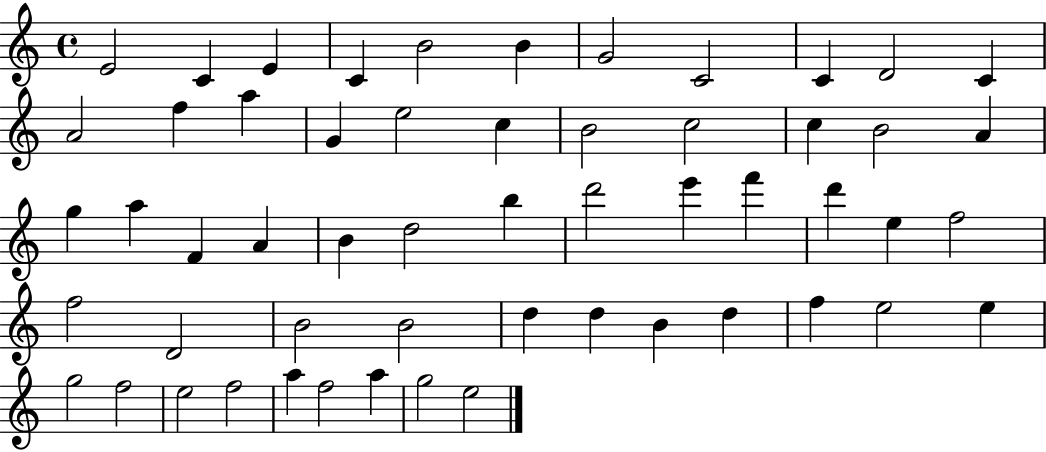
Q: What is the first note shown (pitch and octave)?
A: E4